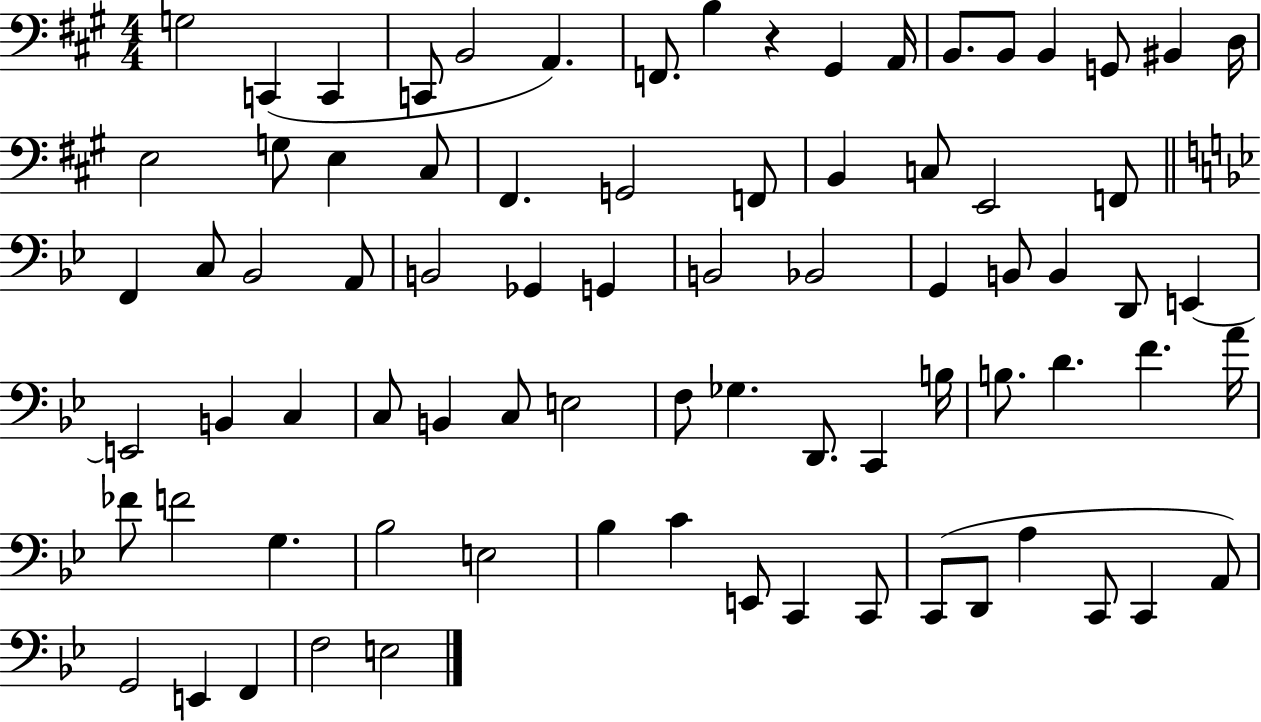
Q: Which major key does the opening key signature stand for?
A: A major